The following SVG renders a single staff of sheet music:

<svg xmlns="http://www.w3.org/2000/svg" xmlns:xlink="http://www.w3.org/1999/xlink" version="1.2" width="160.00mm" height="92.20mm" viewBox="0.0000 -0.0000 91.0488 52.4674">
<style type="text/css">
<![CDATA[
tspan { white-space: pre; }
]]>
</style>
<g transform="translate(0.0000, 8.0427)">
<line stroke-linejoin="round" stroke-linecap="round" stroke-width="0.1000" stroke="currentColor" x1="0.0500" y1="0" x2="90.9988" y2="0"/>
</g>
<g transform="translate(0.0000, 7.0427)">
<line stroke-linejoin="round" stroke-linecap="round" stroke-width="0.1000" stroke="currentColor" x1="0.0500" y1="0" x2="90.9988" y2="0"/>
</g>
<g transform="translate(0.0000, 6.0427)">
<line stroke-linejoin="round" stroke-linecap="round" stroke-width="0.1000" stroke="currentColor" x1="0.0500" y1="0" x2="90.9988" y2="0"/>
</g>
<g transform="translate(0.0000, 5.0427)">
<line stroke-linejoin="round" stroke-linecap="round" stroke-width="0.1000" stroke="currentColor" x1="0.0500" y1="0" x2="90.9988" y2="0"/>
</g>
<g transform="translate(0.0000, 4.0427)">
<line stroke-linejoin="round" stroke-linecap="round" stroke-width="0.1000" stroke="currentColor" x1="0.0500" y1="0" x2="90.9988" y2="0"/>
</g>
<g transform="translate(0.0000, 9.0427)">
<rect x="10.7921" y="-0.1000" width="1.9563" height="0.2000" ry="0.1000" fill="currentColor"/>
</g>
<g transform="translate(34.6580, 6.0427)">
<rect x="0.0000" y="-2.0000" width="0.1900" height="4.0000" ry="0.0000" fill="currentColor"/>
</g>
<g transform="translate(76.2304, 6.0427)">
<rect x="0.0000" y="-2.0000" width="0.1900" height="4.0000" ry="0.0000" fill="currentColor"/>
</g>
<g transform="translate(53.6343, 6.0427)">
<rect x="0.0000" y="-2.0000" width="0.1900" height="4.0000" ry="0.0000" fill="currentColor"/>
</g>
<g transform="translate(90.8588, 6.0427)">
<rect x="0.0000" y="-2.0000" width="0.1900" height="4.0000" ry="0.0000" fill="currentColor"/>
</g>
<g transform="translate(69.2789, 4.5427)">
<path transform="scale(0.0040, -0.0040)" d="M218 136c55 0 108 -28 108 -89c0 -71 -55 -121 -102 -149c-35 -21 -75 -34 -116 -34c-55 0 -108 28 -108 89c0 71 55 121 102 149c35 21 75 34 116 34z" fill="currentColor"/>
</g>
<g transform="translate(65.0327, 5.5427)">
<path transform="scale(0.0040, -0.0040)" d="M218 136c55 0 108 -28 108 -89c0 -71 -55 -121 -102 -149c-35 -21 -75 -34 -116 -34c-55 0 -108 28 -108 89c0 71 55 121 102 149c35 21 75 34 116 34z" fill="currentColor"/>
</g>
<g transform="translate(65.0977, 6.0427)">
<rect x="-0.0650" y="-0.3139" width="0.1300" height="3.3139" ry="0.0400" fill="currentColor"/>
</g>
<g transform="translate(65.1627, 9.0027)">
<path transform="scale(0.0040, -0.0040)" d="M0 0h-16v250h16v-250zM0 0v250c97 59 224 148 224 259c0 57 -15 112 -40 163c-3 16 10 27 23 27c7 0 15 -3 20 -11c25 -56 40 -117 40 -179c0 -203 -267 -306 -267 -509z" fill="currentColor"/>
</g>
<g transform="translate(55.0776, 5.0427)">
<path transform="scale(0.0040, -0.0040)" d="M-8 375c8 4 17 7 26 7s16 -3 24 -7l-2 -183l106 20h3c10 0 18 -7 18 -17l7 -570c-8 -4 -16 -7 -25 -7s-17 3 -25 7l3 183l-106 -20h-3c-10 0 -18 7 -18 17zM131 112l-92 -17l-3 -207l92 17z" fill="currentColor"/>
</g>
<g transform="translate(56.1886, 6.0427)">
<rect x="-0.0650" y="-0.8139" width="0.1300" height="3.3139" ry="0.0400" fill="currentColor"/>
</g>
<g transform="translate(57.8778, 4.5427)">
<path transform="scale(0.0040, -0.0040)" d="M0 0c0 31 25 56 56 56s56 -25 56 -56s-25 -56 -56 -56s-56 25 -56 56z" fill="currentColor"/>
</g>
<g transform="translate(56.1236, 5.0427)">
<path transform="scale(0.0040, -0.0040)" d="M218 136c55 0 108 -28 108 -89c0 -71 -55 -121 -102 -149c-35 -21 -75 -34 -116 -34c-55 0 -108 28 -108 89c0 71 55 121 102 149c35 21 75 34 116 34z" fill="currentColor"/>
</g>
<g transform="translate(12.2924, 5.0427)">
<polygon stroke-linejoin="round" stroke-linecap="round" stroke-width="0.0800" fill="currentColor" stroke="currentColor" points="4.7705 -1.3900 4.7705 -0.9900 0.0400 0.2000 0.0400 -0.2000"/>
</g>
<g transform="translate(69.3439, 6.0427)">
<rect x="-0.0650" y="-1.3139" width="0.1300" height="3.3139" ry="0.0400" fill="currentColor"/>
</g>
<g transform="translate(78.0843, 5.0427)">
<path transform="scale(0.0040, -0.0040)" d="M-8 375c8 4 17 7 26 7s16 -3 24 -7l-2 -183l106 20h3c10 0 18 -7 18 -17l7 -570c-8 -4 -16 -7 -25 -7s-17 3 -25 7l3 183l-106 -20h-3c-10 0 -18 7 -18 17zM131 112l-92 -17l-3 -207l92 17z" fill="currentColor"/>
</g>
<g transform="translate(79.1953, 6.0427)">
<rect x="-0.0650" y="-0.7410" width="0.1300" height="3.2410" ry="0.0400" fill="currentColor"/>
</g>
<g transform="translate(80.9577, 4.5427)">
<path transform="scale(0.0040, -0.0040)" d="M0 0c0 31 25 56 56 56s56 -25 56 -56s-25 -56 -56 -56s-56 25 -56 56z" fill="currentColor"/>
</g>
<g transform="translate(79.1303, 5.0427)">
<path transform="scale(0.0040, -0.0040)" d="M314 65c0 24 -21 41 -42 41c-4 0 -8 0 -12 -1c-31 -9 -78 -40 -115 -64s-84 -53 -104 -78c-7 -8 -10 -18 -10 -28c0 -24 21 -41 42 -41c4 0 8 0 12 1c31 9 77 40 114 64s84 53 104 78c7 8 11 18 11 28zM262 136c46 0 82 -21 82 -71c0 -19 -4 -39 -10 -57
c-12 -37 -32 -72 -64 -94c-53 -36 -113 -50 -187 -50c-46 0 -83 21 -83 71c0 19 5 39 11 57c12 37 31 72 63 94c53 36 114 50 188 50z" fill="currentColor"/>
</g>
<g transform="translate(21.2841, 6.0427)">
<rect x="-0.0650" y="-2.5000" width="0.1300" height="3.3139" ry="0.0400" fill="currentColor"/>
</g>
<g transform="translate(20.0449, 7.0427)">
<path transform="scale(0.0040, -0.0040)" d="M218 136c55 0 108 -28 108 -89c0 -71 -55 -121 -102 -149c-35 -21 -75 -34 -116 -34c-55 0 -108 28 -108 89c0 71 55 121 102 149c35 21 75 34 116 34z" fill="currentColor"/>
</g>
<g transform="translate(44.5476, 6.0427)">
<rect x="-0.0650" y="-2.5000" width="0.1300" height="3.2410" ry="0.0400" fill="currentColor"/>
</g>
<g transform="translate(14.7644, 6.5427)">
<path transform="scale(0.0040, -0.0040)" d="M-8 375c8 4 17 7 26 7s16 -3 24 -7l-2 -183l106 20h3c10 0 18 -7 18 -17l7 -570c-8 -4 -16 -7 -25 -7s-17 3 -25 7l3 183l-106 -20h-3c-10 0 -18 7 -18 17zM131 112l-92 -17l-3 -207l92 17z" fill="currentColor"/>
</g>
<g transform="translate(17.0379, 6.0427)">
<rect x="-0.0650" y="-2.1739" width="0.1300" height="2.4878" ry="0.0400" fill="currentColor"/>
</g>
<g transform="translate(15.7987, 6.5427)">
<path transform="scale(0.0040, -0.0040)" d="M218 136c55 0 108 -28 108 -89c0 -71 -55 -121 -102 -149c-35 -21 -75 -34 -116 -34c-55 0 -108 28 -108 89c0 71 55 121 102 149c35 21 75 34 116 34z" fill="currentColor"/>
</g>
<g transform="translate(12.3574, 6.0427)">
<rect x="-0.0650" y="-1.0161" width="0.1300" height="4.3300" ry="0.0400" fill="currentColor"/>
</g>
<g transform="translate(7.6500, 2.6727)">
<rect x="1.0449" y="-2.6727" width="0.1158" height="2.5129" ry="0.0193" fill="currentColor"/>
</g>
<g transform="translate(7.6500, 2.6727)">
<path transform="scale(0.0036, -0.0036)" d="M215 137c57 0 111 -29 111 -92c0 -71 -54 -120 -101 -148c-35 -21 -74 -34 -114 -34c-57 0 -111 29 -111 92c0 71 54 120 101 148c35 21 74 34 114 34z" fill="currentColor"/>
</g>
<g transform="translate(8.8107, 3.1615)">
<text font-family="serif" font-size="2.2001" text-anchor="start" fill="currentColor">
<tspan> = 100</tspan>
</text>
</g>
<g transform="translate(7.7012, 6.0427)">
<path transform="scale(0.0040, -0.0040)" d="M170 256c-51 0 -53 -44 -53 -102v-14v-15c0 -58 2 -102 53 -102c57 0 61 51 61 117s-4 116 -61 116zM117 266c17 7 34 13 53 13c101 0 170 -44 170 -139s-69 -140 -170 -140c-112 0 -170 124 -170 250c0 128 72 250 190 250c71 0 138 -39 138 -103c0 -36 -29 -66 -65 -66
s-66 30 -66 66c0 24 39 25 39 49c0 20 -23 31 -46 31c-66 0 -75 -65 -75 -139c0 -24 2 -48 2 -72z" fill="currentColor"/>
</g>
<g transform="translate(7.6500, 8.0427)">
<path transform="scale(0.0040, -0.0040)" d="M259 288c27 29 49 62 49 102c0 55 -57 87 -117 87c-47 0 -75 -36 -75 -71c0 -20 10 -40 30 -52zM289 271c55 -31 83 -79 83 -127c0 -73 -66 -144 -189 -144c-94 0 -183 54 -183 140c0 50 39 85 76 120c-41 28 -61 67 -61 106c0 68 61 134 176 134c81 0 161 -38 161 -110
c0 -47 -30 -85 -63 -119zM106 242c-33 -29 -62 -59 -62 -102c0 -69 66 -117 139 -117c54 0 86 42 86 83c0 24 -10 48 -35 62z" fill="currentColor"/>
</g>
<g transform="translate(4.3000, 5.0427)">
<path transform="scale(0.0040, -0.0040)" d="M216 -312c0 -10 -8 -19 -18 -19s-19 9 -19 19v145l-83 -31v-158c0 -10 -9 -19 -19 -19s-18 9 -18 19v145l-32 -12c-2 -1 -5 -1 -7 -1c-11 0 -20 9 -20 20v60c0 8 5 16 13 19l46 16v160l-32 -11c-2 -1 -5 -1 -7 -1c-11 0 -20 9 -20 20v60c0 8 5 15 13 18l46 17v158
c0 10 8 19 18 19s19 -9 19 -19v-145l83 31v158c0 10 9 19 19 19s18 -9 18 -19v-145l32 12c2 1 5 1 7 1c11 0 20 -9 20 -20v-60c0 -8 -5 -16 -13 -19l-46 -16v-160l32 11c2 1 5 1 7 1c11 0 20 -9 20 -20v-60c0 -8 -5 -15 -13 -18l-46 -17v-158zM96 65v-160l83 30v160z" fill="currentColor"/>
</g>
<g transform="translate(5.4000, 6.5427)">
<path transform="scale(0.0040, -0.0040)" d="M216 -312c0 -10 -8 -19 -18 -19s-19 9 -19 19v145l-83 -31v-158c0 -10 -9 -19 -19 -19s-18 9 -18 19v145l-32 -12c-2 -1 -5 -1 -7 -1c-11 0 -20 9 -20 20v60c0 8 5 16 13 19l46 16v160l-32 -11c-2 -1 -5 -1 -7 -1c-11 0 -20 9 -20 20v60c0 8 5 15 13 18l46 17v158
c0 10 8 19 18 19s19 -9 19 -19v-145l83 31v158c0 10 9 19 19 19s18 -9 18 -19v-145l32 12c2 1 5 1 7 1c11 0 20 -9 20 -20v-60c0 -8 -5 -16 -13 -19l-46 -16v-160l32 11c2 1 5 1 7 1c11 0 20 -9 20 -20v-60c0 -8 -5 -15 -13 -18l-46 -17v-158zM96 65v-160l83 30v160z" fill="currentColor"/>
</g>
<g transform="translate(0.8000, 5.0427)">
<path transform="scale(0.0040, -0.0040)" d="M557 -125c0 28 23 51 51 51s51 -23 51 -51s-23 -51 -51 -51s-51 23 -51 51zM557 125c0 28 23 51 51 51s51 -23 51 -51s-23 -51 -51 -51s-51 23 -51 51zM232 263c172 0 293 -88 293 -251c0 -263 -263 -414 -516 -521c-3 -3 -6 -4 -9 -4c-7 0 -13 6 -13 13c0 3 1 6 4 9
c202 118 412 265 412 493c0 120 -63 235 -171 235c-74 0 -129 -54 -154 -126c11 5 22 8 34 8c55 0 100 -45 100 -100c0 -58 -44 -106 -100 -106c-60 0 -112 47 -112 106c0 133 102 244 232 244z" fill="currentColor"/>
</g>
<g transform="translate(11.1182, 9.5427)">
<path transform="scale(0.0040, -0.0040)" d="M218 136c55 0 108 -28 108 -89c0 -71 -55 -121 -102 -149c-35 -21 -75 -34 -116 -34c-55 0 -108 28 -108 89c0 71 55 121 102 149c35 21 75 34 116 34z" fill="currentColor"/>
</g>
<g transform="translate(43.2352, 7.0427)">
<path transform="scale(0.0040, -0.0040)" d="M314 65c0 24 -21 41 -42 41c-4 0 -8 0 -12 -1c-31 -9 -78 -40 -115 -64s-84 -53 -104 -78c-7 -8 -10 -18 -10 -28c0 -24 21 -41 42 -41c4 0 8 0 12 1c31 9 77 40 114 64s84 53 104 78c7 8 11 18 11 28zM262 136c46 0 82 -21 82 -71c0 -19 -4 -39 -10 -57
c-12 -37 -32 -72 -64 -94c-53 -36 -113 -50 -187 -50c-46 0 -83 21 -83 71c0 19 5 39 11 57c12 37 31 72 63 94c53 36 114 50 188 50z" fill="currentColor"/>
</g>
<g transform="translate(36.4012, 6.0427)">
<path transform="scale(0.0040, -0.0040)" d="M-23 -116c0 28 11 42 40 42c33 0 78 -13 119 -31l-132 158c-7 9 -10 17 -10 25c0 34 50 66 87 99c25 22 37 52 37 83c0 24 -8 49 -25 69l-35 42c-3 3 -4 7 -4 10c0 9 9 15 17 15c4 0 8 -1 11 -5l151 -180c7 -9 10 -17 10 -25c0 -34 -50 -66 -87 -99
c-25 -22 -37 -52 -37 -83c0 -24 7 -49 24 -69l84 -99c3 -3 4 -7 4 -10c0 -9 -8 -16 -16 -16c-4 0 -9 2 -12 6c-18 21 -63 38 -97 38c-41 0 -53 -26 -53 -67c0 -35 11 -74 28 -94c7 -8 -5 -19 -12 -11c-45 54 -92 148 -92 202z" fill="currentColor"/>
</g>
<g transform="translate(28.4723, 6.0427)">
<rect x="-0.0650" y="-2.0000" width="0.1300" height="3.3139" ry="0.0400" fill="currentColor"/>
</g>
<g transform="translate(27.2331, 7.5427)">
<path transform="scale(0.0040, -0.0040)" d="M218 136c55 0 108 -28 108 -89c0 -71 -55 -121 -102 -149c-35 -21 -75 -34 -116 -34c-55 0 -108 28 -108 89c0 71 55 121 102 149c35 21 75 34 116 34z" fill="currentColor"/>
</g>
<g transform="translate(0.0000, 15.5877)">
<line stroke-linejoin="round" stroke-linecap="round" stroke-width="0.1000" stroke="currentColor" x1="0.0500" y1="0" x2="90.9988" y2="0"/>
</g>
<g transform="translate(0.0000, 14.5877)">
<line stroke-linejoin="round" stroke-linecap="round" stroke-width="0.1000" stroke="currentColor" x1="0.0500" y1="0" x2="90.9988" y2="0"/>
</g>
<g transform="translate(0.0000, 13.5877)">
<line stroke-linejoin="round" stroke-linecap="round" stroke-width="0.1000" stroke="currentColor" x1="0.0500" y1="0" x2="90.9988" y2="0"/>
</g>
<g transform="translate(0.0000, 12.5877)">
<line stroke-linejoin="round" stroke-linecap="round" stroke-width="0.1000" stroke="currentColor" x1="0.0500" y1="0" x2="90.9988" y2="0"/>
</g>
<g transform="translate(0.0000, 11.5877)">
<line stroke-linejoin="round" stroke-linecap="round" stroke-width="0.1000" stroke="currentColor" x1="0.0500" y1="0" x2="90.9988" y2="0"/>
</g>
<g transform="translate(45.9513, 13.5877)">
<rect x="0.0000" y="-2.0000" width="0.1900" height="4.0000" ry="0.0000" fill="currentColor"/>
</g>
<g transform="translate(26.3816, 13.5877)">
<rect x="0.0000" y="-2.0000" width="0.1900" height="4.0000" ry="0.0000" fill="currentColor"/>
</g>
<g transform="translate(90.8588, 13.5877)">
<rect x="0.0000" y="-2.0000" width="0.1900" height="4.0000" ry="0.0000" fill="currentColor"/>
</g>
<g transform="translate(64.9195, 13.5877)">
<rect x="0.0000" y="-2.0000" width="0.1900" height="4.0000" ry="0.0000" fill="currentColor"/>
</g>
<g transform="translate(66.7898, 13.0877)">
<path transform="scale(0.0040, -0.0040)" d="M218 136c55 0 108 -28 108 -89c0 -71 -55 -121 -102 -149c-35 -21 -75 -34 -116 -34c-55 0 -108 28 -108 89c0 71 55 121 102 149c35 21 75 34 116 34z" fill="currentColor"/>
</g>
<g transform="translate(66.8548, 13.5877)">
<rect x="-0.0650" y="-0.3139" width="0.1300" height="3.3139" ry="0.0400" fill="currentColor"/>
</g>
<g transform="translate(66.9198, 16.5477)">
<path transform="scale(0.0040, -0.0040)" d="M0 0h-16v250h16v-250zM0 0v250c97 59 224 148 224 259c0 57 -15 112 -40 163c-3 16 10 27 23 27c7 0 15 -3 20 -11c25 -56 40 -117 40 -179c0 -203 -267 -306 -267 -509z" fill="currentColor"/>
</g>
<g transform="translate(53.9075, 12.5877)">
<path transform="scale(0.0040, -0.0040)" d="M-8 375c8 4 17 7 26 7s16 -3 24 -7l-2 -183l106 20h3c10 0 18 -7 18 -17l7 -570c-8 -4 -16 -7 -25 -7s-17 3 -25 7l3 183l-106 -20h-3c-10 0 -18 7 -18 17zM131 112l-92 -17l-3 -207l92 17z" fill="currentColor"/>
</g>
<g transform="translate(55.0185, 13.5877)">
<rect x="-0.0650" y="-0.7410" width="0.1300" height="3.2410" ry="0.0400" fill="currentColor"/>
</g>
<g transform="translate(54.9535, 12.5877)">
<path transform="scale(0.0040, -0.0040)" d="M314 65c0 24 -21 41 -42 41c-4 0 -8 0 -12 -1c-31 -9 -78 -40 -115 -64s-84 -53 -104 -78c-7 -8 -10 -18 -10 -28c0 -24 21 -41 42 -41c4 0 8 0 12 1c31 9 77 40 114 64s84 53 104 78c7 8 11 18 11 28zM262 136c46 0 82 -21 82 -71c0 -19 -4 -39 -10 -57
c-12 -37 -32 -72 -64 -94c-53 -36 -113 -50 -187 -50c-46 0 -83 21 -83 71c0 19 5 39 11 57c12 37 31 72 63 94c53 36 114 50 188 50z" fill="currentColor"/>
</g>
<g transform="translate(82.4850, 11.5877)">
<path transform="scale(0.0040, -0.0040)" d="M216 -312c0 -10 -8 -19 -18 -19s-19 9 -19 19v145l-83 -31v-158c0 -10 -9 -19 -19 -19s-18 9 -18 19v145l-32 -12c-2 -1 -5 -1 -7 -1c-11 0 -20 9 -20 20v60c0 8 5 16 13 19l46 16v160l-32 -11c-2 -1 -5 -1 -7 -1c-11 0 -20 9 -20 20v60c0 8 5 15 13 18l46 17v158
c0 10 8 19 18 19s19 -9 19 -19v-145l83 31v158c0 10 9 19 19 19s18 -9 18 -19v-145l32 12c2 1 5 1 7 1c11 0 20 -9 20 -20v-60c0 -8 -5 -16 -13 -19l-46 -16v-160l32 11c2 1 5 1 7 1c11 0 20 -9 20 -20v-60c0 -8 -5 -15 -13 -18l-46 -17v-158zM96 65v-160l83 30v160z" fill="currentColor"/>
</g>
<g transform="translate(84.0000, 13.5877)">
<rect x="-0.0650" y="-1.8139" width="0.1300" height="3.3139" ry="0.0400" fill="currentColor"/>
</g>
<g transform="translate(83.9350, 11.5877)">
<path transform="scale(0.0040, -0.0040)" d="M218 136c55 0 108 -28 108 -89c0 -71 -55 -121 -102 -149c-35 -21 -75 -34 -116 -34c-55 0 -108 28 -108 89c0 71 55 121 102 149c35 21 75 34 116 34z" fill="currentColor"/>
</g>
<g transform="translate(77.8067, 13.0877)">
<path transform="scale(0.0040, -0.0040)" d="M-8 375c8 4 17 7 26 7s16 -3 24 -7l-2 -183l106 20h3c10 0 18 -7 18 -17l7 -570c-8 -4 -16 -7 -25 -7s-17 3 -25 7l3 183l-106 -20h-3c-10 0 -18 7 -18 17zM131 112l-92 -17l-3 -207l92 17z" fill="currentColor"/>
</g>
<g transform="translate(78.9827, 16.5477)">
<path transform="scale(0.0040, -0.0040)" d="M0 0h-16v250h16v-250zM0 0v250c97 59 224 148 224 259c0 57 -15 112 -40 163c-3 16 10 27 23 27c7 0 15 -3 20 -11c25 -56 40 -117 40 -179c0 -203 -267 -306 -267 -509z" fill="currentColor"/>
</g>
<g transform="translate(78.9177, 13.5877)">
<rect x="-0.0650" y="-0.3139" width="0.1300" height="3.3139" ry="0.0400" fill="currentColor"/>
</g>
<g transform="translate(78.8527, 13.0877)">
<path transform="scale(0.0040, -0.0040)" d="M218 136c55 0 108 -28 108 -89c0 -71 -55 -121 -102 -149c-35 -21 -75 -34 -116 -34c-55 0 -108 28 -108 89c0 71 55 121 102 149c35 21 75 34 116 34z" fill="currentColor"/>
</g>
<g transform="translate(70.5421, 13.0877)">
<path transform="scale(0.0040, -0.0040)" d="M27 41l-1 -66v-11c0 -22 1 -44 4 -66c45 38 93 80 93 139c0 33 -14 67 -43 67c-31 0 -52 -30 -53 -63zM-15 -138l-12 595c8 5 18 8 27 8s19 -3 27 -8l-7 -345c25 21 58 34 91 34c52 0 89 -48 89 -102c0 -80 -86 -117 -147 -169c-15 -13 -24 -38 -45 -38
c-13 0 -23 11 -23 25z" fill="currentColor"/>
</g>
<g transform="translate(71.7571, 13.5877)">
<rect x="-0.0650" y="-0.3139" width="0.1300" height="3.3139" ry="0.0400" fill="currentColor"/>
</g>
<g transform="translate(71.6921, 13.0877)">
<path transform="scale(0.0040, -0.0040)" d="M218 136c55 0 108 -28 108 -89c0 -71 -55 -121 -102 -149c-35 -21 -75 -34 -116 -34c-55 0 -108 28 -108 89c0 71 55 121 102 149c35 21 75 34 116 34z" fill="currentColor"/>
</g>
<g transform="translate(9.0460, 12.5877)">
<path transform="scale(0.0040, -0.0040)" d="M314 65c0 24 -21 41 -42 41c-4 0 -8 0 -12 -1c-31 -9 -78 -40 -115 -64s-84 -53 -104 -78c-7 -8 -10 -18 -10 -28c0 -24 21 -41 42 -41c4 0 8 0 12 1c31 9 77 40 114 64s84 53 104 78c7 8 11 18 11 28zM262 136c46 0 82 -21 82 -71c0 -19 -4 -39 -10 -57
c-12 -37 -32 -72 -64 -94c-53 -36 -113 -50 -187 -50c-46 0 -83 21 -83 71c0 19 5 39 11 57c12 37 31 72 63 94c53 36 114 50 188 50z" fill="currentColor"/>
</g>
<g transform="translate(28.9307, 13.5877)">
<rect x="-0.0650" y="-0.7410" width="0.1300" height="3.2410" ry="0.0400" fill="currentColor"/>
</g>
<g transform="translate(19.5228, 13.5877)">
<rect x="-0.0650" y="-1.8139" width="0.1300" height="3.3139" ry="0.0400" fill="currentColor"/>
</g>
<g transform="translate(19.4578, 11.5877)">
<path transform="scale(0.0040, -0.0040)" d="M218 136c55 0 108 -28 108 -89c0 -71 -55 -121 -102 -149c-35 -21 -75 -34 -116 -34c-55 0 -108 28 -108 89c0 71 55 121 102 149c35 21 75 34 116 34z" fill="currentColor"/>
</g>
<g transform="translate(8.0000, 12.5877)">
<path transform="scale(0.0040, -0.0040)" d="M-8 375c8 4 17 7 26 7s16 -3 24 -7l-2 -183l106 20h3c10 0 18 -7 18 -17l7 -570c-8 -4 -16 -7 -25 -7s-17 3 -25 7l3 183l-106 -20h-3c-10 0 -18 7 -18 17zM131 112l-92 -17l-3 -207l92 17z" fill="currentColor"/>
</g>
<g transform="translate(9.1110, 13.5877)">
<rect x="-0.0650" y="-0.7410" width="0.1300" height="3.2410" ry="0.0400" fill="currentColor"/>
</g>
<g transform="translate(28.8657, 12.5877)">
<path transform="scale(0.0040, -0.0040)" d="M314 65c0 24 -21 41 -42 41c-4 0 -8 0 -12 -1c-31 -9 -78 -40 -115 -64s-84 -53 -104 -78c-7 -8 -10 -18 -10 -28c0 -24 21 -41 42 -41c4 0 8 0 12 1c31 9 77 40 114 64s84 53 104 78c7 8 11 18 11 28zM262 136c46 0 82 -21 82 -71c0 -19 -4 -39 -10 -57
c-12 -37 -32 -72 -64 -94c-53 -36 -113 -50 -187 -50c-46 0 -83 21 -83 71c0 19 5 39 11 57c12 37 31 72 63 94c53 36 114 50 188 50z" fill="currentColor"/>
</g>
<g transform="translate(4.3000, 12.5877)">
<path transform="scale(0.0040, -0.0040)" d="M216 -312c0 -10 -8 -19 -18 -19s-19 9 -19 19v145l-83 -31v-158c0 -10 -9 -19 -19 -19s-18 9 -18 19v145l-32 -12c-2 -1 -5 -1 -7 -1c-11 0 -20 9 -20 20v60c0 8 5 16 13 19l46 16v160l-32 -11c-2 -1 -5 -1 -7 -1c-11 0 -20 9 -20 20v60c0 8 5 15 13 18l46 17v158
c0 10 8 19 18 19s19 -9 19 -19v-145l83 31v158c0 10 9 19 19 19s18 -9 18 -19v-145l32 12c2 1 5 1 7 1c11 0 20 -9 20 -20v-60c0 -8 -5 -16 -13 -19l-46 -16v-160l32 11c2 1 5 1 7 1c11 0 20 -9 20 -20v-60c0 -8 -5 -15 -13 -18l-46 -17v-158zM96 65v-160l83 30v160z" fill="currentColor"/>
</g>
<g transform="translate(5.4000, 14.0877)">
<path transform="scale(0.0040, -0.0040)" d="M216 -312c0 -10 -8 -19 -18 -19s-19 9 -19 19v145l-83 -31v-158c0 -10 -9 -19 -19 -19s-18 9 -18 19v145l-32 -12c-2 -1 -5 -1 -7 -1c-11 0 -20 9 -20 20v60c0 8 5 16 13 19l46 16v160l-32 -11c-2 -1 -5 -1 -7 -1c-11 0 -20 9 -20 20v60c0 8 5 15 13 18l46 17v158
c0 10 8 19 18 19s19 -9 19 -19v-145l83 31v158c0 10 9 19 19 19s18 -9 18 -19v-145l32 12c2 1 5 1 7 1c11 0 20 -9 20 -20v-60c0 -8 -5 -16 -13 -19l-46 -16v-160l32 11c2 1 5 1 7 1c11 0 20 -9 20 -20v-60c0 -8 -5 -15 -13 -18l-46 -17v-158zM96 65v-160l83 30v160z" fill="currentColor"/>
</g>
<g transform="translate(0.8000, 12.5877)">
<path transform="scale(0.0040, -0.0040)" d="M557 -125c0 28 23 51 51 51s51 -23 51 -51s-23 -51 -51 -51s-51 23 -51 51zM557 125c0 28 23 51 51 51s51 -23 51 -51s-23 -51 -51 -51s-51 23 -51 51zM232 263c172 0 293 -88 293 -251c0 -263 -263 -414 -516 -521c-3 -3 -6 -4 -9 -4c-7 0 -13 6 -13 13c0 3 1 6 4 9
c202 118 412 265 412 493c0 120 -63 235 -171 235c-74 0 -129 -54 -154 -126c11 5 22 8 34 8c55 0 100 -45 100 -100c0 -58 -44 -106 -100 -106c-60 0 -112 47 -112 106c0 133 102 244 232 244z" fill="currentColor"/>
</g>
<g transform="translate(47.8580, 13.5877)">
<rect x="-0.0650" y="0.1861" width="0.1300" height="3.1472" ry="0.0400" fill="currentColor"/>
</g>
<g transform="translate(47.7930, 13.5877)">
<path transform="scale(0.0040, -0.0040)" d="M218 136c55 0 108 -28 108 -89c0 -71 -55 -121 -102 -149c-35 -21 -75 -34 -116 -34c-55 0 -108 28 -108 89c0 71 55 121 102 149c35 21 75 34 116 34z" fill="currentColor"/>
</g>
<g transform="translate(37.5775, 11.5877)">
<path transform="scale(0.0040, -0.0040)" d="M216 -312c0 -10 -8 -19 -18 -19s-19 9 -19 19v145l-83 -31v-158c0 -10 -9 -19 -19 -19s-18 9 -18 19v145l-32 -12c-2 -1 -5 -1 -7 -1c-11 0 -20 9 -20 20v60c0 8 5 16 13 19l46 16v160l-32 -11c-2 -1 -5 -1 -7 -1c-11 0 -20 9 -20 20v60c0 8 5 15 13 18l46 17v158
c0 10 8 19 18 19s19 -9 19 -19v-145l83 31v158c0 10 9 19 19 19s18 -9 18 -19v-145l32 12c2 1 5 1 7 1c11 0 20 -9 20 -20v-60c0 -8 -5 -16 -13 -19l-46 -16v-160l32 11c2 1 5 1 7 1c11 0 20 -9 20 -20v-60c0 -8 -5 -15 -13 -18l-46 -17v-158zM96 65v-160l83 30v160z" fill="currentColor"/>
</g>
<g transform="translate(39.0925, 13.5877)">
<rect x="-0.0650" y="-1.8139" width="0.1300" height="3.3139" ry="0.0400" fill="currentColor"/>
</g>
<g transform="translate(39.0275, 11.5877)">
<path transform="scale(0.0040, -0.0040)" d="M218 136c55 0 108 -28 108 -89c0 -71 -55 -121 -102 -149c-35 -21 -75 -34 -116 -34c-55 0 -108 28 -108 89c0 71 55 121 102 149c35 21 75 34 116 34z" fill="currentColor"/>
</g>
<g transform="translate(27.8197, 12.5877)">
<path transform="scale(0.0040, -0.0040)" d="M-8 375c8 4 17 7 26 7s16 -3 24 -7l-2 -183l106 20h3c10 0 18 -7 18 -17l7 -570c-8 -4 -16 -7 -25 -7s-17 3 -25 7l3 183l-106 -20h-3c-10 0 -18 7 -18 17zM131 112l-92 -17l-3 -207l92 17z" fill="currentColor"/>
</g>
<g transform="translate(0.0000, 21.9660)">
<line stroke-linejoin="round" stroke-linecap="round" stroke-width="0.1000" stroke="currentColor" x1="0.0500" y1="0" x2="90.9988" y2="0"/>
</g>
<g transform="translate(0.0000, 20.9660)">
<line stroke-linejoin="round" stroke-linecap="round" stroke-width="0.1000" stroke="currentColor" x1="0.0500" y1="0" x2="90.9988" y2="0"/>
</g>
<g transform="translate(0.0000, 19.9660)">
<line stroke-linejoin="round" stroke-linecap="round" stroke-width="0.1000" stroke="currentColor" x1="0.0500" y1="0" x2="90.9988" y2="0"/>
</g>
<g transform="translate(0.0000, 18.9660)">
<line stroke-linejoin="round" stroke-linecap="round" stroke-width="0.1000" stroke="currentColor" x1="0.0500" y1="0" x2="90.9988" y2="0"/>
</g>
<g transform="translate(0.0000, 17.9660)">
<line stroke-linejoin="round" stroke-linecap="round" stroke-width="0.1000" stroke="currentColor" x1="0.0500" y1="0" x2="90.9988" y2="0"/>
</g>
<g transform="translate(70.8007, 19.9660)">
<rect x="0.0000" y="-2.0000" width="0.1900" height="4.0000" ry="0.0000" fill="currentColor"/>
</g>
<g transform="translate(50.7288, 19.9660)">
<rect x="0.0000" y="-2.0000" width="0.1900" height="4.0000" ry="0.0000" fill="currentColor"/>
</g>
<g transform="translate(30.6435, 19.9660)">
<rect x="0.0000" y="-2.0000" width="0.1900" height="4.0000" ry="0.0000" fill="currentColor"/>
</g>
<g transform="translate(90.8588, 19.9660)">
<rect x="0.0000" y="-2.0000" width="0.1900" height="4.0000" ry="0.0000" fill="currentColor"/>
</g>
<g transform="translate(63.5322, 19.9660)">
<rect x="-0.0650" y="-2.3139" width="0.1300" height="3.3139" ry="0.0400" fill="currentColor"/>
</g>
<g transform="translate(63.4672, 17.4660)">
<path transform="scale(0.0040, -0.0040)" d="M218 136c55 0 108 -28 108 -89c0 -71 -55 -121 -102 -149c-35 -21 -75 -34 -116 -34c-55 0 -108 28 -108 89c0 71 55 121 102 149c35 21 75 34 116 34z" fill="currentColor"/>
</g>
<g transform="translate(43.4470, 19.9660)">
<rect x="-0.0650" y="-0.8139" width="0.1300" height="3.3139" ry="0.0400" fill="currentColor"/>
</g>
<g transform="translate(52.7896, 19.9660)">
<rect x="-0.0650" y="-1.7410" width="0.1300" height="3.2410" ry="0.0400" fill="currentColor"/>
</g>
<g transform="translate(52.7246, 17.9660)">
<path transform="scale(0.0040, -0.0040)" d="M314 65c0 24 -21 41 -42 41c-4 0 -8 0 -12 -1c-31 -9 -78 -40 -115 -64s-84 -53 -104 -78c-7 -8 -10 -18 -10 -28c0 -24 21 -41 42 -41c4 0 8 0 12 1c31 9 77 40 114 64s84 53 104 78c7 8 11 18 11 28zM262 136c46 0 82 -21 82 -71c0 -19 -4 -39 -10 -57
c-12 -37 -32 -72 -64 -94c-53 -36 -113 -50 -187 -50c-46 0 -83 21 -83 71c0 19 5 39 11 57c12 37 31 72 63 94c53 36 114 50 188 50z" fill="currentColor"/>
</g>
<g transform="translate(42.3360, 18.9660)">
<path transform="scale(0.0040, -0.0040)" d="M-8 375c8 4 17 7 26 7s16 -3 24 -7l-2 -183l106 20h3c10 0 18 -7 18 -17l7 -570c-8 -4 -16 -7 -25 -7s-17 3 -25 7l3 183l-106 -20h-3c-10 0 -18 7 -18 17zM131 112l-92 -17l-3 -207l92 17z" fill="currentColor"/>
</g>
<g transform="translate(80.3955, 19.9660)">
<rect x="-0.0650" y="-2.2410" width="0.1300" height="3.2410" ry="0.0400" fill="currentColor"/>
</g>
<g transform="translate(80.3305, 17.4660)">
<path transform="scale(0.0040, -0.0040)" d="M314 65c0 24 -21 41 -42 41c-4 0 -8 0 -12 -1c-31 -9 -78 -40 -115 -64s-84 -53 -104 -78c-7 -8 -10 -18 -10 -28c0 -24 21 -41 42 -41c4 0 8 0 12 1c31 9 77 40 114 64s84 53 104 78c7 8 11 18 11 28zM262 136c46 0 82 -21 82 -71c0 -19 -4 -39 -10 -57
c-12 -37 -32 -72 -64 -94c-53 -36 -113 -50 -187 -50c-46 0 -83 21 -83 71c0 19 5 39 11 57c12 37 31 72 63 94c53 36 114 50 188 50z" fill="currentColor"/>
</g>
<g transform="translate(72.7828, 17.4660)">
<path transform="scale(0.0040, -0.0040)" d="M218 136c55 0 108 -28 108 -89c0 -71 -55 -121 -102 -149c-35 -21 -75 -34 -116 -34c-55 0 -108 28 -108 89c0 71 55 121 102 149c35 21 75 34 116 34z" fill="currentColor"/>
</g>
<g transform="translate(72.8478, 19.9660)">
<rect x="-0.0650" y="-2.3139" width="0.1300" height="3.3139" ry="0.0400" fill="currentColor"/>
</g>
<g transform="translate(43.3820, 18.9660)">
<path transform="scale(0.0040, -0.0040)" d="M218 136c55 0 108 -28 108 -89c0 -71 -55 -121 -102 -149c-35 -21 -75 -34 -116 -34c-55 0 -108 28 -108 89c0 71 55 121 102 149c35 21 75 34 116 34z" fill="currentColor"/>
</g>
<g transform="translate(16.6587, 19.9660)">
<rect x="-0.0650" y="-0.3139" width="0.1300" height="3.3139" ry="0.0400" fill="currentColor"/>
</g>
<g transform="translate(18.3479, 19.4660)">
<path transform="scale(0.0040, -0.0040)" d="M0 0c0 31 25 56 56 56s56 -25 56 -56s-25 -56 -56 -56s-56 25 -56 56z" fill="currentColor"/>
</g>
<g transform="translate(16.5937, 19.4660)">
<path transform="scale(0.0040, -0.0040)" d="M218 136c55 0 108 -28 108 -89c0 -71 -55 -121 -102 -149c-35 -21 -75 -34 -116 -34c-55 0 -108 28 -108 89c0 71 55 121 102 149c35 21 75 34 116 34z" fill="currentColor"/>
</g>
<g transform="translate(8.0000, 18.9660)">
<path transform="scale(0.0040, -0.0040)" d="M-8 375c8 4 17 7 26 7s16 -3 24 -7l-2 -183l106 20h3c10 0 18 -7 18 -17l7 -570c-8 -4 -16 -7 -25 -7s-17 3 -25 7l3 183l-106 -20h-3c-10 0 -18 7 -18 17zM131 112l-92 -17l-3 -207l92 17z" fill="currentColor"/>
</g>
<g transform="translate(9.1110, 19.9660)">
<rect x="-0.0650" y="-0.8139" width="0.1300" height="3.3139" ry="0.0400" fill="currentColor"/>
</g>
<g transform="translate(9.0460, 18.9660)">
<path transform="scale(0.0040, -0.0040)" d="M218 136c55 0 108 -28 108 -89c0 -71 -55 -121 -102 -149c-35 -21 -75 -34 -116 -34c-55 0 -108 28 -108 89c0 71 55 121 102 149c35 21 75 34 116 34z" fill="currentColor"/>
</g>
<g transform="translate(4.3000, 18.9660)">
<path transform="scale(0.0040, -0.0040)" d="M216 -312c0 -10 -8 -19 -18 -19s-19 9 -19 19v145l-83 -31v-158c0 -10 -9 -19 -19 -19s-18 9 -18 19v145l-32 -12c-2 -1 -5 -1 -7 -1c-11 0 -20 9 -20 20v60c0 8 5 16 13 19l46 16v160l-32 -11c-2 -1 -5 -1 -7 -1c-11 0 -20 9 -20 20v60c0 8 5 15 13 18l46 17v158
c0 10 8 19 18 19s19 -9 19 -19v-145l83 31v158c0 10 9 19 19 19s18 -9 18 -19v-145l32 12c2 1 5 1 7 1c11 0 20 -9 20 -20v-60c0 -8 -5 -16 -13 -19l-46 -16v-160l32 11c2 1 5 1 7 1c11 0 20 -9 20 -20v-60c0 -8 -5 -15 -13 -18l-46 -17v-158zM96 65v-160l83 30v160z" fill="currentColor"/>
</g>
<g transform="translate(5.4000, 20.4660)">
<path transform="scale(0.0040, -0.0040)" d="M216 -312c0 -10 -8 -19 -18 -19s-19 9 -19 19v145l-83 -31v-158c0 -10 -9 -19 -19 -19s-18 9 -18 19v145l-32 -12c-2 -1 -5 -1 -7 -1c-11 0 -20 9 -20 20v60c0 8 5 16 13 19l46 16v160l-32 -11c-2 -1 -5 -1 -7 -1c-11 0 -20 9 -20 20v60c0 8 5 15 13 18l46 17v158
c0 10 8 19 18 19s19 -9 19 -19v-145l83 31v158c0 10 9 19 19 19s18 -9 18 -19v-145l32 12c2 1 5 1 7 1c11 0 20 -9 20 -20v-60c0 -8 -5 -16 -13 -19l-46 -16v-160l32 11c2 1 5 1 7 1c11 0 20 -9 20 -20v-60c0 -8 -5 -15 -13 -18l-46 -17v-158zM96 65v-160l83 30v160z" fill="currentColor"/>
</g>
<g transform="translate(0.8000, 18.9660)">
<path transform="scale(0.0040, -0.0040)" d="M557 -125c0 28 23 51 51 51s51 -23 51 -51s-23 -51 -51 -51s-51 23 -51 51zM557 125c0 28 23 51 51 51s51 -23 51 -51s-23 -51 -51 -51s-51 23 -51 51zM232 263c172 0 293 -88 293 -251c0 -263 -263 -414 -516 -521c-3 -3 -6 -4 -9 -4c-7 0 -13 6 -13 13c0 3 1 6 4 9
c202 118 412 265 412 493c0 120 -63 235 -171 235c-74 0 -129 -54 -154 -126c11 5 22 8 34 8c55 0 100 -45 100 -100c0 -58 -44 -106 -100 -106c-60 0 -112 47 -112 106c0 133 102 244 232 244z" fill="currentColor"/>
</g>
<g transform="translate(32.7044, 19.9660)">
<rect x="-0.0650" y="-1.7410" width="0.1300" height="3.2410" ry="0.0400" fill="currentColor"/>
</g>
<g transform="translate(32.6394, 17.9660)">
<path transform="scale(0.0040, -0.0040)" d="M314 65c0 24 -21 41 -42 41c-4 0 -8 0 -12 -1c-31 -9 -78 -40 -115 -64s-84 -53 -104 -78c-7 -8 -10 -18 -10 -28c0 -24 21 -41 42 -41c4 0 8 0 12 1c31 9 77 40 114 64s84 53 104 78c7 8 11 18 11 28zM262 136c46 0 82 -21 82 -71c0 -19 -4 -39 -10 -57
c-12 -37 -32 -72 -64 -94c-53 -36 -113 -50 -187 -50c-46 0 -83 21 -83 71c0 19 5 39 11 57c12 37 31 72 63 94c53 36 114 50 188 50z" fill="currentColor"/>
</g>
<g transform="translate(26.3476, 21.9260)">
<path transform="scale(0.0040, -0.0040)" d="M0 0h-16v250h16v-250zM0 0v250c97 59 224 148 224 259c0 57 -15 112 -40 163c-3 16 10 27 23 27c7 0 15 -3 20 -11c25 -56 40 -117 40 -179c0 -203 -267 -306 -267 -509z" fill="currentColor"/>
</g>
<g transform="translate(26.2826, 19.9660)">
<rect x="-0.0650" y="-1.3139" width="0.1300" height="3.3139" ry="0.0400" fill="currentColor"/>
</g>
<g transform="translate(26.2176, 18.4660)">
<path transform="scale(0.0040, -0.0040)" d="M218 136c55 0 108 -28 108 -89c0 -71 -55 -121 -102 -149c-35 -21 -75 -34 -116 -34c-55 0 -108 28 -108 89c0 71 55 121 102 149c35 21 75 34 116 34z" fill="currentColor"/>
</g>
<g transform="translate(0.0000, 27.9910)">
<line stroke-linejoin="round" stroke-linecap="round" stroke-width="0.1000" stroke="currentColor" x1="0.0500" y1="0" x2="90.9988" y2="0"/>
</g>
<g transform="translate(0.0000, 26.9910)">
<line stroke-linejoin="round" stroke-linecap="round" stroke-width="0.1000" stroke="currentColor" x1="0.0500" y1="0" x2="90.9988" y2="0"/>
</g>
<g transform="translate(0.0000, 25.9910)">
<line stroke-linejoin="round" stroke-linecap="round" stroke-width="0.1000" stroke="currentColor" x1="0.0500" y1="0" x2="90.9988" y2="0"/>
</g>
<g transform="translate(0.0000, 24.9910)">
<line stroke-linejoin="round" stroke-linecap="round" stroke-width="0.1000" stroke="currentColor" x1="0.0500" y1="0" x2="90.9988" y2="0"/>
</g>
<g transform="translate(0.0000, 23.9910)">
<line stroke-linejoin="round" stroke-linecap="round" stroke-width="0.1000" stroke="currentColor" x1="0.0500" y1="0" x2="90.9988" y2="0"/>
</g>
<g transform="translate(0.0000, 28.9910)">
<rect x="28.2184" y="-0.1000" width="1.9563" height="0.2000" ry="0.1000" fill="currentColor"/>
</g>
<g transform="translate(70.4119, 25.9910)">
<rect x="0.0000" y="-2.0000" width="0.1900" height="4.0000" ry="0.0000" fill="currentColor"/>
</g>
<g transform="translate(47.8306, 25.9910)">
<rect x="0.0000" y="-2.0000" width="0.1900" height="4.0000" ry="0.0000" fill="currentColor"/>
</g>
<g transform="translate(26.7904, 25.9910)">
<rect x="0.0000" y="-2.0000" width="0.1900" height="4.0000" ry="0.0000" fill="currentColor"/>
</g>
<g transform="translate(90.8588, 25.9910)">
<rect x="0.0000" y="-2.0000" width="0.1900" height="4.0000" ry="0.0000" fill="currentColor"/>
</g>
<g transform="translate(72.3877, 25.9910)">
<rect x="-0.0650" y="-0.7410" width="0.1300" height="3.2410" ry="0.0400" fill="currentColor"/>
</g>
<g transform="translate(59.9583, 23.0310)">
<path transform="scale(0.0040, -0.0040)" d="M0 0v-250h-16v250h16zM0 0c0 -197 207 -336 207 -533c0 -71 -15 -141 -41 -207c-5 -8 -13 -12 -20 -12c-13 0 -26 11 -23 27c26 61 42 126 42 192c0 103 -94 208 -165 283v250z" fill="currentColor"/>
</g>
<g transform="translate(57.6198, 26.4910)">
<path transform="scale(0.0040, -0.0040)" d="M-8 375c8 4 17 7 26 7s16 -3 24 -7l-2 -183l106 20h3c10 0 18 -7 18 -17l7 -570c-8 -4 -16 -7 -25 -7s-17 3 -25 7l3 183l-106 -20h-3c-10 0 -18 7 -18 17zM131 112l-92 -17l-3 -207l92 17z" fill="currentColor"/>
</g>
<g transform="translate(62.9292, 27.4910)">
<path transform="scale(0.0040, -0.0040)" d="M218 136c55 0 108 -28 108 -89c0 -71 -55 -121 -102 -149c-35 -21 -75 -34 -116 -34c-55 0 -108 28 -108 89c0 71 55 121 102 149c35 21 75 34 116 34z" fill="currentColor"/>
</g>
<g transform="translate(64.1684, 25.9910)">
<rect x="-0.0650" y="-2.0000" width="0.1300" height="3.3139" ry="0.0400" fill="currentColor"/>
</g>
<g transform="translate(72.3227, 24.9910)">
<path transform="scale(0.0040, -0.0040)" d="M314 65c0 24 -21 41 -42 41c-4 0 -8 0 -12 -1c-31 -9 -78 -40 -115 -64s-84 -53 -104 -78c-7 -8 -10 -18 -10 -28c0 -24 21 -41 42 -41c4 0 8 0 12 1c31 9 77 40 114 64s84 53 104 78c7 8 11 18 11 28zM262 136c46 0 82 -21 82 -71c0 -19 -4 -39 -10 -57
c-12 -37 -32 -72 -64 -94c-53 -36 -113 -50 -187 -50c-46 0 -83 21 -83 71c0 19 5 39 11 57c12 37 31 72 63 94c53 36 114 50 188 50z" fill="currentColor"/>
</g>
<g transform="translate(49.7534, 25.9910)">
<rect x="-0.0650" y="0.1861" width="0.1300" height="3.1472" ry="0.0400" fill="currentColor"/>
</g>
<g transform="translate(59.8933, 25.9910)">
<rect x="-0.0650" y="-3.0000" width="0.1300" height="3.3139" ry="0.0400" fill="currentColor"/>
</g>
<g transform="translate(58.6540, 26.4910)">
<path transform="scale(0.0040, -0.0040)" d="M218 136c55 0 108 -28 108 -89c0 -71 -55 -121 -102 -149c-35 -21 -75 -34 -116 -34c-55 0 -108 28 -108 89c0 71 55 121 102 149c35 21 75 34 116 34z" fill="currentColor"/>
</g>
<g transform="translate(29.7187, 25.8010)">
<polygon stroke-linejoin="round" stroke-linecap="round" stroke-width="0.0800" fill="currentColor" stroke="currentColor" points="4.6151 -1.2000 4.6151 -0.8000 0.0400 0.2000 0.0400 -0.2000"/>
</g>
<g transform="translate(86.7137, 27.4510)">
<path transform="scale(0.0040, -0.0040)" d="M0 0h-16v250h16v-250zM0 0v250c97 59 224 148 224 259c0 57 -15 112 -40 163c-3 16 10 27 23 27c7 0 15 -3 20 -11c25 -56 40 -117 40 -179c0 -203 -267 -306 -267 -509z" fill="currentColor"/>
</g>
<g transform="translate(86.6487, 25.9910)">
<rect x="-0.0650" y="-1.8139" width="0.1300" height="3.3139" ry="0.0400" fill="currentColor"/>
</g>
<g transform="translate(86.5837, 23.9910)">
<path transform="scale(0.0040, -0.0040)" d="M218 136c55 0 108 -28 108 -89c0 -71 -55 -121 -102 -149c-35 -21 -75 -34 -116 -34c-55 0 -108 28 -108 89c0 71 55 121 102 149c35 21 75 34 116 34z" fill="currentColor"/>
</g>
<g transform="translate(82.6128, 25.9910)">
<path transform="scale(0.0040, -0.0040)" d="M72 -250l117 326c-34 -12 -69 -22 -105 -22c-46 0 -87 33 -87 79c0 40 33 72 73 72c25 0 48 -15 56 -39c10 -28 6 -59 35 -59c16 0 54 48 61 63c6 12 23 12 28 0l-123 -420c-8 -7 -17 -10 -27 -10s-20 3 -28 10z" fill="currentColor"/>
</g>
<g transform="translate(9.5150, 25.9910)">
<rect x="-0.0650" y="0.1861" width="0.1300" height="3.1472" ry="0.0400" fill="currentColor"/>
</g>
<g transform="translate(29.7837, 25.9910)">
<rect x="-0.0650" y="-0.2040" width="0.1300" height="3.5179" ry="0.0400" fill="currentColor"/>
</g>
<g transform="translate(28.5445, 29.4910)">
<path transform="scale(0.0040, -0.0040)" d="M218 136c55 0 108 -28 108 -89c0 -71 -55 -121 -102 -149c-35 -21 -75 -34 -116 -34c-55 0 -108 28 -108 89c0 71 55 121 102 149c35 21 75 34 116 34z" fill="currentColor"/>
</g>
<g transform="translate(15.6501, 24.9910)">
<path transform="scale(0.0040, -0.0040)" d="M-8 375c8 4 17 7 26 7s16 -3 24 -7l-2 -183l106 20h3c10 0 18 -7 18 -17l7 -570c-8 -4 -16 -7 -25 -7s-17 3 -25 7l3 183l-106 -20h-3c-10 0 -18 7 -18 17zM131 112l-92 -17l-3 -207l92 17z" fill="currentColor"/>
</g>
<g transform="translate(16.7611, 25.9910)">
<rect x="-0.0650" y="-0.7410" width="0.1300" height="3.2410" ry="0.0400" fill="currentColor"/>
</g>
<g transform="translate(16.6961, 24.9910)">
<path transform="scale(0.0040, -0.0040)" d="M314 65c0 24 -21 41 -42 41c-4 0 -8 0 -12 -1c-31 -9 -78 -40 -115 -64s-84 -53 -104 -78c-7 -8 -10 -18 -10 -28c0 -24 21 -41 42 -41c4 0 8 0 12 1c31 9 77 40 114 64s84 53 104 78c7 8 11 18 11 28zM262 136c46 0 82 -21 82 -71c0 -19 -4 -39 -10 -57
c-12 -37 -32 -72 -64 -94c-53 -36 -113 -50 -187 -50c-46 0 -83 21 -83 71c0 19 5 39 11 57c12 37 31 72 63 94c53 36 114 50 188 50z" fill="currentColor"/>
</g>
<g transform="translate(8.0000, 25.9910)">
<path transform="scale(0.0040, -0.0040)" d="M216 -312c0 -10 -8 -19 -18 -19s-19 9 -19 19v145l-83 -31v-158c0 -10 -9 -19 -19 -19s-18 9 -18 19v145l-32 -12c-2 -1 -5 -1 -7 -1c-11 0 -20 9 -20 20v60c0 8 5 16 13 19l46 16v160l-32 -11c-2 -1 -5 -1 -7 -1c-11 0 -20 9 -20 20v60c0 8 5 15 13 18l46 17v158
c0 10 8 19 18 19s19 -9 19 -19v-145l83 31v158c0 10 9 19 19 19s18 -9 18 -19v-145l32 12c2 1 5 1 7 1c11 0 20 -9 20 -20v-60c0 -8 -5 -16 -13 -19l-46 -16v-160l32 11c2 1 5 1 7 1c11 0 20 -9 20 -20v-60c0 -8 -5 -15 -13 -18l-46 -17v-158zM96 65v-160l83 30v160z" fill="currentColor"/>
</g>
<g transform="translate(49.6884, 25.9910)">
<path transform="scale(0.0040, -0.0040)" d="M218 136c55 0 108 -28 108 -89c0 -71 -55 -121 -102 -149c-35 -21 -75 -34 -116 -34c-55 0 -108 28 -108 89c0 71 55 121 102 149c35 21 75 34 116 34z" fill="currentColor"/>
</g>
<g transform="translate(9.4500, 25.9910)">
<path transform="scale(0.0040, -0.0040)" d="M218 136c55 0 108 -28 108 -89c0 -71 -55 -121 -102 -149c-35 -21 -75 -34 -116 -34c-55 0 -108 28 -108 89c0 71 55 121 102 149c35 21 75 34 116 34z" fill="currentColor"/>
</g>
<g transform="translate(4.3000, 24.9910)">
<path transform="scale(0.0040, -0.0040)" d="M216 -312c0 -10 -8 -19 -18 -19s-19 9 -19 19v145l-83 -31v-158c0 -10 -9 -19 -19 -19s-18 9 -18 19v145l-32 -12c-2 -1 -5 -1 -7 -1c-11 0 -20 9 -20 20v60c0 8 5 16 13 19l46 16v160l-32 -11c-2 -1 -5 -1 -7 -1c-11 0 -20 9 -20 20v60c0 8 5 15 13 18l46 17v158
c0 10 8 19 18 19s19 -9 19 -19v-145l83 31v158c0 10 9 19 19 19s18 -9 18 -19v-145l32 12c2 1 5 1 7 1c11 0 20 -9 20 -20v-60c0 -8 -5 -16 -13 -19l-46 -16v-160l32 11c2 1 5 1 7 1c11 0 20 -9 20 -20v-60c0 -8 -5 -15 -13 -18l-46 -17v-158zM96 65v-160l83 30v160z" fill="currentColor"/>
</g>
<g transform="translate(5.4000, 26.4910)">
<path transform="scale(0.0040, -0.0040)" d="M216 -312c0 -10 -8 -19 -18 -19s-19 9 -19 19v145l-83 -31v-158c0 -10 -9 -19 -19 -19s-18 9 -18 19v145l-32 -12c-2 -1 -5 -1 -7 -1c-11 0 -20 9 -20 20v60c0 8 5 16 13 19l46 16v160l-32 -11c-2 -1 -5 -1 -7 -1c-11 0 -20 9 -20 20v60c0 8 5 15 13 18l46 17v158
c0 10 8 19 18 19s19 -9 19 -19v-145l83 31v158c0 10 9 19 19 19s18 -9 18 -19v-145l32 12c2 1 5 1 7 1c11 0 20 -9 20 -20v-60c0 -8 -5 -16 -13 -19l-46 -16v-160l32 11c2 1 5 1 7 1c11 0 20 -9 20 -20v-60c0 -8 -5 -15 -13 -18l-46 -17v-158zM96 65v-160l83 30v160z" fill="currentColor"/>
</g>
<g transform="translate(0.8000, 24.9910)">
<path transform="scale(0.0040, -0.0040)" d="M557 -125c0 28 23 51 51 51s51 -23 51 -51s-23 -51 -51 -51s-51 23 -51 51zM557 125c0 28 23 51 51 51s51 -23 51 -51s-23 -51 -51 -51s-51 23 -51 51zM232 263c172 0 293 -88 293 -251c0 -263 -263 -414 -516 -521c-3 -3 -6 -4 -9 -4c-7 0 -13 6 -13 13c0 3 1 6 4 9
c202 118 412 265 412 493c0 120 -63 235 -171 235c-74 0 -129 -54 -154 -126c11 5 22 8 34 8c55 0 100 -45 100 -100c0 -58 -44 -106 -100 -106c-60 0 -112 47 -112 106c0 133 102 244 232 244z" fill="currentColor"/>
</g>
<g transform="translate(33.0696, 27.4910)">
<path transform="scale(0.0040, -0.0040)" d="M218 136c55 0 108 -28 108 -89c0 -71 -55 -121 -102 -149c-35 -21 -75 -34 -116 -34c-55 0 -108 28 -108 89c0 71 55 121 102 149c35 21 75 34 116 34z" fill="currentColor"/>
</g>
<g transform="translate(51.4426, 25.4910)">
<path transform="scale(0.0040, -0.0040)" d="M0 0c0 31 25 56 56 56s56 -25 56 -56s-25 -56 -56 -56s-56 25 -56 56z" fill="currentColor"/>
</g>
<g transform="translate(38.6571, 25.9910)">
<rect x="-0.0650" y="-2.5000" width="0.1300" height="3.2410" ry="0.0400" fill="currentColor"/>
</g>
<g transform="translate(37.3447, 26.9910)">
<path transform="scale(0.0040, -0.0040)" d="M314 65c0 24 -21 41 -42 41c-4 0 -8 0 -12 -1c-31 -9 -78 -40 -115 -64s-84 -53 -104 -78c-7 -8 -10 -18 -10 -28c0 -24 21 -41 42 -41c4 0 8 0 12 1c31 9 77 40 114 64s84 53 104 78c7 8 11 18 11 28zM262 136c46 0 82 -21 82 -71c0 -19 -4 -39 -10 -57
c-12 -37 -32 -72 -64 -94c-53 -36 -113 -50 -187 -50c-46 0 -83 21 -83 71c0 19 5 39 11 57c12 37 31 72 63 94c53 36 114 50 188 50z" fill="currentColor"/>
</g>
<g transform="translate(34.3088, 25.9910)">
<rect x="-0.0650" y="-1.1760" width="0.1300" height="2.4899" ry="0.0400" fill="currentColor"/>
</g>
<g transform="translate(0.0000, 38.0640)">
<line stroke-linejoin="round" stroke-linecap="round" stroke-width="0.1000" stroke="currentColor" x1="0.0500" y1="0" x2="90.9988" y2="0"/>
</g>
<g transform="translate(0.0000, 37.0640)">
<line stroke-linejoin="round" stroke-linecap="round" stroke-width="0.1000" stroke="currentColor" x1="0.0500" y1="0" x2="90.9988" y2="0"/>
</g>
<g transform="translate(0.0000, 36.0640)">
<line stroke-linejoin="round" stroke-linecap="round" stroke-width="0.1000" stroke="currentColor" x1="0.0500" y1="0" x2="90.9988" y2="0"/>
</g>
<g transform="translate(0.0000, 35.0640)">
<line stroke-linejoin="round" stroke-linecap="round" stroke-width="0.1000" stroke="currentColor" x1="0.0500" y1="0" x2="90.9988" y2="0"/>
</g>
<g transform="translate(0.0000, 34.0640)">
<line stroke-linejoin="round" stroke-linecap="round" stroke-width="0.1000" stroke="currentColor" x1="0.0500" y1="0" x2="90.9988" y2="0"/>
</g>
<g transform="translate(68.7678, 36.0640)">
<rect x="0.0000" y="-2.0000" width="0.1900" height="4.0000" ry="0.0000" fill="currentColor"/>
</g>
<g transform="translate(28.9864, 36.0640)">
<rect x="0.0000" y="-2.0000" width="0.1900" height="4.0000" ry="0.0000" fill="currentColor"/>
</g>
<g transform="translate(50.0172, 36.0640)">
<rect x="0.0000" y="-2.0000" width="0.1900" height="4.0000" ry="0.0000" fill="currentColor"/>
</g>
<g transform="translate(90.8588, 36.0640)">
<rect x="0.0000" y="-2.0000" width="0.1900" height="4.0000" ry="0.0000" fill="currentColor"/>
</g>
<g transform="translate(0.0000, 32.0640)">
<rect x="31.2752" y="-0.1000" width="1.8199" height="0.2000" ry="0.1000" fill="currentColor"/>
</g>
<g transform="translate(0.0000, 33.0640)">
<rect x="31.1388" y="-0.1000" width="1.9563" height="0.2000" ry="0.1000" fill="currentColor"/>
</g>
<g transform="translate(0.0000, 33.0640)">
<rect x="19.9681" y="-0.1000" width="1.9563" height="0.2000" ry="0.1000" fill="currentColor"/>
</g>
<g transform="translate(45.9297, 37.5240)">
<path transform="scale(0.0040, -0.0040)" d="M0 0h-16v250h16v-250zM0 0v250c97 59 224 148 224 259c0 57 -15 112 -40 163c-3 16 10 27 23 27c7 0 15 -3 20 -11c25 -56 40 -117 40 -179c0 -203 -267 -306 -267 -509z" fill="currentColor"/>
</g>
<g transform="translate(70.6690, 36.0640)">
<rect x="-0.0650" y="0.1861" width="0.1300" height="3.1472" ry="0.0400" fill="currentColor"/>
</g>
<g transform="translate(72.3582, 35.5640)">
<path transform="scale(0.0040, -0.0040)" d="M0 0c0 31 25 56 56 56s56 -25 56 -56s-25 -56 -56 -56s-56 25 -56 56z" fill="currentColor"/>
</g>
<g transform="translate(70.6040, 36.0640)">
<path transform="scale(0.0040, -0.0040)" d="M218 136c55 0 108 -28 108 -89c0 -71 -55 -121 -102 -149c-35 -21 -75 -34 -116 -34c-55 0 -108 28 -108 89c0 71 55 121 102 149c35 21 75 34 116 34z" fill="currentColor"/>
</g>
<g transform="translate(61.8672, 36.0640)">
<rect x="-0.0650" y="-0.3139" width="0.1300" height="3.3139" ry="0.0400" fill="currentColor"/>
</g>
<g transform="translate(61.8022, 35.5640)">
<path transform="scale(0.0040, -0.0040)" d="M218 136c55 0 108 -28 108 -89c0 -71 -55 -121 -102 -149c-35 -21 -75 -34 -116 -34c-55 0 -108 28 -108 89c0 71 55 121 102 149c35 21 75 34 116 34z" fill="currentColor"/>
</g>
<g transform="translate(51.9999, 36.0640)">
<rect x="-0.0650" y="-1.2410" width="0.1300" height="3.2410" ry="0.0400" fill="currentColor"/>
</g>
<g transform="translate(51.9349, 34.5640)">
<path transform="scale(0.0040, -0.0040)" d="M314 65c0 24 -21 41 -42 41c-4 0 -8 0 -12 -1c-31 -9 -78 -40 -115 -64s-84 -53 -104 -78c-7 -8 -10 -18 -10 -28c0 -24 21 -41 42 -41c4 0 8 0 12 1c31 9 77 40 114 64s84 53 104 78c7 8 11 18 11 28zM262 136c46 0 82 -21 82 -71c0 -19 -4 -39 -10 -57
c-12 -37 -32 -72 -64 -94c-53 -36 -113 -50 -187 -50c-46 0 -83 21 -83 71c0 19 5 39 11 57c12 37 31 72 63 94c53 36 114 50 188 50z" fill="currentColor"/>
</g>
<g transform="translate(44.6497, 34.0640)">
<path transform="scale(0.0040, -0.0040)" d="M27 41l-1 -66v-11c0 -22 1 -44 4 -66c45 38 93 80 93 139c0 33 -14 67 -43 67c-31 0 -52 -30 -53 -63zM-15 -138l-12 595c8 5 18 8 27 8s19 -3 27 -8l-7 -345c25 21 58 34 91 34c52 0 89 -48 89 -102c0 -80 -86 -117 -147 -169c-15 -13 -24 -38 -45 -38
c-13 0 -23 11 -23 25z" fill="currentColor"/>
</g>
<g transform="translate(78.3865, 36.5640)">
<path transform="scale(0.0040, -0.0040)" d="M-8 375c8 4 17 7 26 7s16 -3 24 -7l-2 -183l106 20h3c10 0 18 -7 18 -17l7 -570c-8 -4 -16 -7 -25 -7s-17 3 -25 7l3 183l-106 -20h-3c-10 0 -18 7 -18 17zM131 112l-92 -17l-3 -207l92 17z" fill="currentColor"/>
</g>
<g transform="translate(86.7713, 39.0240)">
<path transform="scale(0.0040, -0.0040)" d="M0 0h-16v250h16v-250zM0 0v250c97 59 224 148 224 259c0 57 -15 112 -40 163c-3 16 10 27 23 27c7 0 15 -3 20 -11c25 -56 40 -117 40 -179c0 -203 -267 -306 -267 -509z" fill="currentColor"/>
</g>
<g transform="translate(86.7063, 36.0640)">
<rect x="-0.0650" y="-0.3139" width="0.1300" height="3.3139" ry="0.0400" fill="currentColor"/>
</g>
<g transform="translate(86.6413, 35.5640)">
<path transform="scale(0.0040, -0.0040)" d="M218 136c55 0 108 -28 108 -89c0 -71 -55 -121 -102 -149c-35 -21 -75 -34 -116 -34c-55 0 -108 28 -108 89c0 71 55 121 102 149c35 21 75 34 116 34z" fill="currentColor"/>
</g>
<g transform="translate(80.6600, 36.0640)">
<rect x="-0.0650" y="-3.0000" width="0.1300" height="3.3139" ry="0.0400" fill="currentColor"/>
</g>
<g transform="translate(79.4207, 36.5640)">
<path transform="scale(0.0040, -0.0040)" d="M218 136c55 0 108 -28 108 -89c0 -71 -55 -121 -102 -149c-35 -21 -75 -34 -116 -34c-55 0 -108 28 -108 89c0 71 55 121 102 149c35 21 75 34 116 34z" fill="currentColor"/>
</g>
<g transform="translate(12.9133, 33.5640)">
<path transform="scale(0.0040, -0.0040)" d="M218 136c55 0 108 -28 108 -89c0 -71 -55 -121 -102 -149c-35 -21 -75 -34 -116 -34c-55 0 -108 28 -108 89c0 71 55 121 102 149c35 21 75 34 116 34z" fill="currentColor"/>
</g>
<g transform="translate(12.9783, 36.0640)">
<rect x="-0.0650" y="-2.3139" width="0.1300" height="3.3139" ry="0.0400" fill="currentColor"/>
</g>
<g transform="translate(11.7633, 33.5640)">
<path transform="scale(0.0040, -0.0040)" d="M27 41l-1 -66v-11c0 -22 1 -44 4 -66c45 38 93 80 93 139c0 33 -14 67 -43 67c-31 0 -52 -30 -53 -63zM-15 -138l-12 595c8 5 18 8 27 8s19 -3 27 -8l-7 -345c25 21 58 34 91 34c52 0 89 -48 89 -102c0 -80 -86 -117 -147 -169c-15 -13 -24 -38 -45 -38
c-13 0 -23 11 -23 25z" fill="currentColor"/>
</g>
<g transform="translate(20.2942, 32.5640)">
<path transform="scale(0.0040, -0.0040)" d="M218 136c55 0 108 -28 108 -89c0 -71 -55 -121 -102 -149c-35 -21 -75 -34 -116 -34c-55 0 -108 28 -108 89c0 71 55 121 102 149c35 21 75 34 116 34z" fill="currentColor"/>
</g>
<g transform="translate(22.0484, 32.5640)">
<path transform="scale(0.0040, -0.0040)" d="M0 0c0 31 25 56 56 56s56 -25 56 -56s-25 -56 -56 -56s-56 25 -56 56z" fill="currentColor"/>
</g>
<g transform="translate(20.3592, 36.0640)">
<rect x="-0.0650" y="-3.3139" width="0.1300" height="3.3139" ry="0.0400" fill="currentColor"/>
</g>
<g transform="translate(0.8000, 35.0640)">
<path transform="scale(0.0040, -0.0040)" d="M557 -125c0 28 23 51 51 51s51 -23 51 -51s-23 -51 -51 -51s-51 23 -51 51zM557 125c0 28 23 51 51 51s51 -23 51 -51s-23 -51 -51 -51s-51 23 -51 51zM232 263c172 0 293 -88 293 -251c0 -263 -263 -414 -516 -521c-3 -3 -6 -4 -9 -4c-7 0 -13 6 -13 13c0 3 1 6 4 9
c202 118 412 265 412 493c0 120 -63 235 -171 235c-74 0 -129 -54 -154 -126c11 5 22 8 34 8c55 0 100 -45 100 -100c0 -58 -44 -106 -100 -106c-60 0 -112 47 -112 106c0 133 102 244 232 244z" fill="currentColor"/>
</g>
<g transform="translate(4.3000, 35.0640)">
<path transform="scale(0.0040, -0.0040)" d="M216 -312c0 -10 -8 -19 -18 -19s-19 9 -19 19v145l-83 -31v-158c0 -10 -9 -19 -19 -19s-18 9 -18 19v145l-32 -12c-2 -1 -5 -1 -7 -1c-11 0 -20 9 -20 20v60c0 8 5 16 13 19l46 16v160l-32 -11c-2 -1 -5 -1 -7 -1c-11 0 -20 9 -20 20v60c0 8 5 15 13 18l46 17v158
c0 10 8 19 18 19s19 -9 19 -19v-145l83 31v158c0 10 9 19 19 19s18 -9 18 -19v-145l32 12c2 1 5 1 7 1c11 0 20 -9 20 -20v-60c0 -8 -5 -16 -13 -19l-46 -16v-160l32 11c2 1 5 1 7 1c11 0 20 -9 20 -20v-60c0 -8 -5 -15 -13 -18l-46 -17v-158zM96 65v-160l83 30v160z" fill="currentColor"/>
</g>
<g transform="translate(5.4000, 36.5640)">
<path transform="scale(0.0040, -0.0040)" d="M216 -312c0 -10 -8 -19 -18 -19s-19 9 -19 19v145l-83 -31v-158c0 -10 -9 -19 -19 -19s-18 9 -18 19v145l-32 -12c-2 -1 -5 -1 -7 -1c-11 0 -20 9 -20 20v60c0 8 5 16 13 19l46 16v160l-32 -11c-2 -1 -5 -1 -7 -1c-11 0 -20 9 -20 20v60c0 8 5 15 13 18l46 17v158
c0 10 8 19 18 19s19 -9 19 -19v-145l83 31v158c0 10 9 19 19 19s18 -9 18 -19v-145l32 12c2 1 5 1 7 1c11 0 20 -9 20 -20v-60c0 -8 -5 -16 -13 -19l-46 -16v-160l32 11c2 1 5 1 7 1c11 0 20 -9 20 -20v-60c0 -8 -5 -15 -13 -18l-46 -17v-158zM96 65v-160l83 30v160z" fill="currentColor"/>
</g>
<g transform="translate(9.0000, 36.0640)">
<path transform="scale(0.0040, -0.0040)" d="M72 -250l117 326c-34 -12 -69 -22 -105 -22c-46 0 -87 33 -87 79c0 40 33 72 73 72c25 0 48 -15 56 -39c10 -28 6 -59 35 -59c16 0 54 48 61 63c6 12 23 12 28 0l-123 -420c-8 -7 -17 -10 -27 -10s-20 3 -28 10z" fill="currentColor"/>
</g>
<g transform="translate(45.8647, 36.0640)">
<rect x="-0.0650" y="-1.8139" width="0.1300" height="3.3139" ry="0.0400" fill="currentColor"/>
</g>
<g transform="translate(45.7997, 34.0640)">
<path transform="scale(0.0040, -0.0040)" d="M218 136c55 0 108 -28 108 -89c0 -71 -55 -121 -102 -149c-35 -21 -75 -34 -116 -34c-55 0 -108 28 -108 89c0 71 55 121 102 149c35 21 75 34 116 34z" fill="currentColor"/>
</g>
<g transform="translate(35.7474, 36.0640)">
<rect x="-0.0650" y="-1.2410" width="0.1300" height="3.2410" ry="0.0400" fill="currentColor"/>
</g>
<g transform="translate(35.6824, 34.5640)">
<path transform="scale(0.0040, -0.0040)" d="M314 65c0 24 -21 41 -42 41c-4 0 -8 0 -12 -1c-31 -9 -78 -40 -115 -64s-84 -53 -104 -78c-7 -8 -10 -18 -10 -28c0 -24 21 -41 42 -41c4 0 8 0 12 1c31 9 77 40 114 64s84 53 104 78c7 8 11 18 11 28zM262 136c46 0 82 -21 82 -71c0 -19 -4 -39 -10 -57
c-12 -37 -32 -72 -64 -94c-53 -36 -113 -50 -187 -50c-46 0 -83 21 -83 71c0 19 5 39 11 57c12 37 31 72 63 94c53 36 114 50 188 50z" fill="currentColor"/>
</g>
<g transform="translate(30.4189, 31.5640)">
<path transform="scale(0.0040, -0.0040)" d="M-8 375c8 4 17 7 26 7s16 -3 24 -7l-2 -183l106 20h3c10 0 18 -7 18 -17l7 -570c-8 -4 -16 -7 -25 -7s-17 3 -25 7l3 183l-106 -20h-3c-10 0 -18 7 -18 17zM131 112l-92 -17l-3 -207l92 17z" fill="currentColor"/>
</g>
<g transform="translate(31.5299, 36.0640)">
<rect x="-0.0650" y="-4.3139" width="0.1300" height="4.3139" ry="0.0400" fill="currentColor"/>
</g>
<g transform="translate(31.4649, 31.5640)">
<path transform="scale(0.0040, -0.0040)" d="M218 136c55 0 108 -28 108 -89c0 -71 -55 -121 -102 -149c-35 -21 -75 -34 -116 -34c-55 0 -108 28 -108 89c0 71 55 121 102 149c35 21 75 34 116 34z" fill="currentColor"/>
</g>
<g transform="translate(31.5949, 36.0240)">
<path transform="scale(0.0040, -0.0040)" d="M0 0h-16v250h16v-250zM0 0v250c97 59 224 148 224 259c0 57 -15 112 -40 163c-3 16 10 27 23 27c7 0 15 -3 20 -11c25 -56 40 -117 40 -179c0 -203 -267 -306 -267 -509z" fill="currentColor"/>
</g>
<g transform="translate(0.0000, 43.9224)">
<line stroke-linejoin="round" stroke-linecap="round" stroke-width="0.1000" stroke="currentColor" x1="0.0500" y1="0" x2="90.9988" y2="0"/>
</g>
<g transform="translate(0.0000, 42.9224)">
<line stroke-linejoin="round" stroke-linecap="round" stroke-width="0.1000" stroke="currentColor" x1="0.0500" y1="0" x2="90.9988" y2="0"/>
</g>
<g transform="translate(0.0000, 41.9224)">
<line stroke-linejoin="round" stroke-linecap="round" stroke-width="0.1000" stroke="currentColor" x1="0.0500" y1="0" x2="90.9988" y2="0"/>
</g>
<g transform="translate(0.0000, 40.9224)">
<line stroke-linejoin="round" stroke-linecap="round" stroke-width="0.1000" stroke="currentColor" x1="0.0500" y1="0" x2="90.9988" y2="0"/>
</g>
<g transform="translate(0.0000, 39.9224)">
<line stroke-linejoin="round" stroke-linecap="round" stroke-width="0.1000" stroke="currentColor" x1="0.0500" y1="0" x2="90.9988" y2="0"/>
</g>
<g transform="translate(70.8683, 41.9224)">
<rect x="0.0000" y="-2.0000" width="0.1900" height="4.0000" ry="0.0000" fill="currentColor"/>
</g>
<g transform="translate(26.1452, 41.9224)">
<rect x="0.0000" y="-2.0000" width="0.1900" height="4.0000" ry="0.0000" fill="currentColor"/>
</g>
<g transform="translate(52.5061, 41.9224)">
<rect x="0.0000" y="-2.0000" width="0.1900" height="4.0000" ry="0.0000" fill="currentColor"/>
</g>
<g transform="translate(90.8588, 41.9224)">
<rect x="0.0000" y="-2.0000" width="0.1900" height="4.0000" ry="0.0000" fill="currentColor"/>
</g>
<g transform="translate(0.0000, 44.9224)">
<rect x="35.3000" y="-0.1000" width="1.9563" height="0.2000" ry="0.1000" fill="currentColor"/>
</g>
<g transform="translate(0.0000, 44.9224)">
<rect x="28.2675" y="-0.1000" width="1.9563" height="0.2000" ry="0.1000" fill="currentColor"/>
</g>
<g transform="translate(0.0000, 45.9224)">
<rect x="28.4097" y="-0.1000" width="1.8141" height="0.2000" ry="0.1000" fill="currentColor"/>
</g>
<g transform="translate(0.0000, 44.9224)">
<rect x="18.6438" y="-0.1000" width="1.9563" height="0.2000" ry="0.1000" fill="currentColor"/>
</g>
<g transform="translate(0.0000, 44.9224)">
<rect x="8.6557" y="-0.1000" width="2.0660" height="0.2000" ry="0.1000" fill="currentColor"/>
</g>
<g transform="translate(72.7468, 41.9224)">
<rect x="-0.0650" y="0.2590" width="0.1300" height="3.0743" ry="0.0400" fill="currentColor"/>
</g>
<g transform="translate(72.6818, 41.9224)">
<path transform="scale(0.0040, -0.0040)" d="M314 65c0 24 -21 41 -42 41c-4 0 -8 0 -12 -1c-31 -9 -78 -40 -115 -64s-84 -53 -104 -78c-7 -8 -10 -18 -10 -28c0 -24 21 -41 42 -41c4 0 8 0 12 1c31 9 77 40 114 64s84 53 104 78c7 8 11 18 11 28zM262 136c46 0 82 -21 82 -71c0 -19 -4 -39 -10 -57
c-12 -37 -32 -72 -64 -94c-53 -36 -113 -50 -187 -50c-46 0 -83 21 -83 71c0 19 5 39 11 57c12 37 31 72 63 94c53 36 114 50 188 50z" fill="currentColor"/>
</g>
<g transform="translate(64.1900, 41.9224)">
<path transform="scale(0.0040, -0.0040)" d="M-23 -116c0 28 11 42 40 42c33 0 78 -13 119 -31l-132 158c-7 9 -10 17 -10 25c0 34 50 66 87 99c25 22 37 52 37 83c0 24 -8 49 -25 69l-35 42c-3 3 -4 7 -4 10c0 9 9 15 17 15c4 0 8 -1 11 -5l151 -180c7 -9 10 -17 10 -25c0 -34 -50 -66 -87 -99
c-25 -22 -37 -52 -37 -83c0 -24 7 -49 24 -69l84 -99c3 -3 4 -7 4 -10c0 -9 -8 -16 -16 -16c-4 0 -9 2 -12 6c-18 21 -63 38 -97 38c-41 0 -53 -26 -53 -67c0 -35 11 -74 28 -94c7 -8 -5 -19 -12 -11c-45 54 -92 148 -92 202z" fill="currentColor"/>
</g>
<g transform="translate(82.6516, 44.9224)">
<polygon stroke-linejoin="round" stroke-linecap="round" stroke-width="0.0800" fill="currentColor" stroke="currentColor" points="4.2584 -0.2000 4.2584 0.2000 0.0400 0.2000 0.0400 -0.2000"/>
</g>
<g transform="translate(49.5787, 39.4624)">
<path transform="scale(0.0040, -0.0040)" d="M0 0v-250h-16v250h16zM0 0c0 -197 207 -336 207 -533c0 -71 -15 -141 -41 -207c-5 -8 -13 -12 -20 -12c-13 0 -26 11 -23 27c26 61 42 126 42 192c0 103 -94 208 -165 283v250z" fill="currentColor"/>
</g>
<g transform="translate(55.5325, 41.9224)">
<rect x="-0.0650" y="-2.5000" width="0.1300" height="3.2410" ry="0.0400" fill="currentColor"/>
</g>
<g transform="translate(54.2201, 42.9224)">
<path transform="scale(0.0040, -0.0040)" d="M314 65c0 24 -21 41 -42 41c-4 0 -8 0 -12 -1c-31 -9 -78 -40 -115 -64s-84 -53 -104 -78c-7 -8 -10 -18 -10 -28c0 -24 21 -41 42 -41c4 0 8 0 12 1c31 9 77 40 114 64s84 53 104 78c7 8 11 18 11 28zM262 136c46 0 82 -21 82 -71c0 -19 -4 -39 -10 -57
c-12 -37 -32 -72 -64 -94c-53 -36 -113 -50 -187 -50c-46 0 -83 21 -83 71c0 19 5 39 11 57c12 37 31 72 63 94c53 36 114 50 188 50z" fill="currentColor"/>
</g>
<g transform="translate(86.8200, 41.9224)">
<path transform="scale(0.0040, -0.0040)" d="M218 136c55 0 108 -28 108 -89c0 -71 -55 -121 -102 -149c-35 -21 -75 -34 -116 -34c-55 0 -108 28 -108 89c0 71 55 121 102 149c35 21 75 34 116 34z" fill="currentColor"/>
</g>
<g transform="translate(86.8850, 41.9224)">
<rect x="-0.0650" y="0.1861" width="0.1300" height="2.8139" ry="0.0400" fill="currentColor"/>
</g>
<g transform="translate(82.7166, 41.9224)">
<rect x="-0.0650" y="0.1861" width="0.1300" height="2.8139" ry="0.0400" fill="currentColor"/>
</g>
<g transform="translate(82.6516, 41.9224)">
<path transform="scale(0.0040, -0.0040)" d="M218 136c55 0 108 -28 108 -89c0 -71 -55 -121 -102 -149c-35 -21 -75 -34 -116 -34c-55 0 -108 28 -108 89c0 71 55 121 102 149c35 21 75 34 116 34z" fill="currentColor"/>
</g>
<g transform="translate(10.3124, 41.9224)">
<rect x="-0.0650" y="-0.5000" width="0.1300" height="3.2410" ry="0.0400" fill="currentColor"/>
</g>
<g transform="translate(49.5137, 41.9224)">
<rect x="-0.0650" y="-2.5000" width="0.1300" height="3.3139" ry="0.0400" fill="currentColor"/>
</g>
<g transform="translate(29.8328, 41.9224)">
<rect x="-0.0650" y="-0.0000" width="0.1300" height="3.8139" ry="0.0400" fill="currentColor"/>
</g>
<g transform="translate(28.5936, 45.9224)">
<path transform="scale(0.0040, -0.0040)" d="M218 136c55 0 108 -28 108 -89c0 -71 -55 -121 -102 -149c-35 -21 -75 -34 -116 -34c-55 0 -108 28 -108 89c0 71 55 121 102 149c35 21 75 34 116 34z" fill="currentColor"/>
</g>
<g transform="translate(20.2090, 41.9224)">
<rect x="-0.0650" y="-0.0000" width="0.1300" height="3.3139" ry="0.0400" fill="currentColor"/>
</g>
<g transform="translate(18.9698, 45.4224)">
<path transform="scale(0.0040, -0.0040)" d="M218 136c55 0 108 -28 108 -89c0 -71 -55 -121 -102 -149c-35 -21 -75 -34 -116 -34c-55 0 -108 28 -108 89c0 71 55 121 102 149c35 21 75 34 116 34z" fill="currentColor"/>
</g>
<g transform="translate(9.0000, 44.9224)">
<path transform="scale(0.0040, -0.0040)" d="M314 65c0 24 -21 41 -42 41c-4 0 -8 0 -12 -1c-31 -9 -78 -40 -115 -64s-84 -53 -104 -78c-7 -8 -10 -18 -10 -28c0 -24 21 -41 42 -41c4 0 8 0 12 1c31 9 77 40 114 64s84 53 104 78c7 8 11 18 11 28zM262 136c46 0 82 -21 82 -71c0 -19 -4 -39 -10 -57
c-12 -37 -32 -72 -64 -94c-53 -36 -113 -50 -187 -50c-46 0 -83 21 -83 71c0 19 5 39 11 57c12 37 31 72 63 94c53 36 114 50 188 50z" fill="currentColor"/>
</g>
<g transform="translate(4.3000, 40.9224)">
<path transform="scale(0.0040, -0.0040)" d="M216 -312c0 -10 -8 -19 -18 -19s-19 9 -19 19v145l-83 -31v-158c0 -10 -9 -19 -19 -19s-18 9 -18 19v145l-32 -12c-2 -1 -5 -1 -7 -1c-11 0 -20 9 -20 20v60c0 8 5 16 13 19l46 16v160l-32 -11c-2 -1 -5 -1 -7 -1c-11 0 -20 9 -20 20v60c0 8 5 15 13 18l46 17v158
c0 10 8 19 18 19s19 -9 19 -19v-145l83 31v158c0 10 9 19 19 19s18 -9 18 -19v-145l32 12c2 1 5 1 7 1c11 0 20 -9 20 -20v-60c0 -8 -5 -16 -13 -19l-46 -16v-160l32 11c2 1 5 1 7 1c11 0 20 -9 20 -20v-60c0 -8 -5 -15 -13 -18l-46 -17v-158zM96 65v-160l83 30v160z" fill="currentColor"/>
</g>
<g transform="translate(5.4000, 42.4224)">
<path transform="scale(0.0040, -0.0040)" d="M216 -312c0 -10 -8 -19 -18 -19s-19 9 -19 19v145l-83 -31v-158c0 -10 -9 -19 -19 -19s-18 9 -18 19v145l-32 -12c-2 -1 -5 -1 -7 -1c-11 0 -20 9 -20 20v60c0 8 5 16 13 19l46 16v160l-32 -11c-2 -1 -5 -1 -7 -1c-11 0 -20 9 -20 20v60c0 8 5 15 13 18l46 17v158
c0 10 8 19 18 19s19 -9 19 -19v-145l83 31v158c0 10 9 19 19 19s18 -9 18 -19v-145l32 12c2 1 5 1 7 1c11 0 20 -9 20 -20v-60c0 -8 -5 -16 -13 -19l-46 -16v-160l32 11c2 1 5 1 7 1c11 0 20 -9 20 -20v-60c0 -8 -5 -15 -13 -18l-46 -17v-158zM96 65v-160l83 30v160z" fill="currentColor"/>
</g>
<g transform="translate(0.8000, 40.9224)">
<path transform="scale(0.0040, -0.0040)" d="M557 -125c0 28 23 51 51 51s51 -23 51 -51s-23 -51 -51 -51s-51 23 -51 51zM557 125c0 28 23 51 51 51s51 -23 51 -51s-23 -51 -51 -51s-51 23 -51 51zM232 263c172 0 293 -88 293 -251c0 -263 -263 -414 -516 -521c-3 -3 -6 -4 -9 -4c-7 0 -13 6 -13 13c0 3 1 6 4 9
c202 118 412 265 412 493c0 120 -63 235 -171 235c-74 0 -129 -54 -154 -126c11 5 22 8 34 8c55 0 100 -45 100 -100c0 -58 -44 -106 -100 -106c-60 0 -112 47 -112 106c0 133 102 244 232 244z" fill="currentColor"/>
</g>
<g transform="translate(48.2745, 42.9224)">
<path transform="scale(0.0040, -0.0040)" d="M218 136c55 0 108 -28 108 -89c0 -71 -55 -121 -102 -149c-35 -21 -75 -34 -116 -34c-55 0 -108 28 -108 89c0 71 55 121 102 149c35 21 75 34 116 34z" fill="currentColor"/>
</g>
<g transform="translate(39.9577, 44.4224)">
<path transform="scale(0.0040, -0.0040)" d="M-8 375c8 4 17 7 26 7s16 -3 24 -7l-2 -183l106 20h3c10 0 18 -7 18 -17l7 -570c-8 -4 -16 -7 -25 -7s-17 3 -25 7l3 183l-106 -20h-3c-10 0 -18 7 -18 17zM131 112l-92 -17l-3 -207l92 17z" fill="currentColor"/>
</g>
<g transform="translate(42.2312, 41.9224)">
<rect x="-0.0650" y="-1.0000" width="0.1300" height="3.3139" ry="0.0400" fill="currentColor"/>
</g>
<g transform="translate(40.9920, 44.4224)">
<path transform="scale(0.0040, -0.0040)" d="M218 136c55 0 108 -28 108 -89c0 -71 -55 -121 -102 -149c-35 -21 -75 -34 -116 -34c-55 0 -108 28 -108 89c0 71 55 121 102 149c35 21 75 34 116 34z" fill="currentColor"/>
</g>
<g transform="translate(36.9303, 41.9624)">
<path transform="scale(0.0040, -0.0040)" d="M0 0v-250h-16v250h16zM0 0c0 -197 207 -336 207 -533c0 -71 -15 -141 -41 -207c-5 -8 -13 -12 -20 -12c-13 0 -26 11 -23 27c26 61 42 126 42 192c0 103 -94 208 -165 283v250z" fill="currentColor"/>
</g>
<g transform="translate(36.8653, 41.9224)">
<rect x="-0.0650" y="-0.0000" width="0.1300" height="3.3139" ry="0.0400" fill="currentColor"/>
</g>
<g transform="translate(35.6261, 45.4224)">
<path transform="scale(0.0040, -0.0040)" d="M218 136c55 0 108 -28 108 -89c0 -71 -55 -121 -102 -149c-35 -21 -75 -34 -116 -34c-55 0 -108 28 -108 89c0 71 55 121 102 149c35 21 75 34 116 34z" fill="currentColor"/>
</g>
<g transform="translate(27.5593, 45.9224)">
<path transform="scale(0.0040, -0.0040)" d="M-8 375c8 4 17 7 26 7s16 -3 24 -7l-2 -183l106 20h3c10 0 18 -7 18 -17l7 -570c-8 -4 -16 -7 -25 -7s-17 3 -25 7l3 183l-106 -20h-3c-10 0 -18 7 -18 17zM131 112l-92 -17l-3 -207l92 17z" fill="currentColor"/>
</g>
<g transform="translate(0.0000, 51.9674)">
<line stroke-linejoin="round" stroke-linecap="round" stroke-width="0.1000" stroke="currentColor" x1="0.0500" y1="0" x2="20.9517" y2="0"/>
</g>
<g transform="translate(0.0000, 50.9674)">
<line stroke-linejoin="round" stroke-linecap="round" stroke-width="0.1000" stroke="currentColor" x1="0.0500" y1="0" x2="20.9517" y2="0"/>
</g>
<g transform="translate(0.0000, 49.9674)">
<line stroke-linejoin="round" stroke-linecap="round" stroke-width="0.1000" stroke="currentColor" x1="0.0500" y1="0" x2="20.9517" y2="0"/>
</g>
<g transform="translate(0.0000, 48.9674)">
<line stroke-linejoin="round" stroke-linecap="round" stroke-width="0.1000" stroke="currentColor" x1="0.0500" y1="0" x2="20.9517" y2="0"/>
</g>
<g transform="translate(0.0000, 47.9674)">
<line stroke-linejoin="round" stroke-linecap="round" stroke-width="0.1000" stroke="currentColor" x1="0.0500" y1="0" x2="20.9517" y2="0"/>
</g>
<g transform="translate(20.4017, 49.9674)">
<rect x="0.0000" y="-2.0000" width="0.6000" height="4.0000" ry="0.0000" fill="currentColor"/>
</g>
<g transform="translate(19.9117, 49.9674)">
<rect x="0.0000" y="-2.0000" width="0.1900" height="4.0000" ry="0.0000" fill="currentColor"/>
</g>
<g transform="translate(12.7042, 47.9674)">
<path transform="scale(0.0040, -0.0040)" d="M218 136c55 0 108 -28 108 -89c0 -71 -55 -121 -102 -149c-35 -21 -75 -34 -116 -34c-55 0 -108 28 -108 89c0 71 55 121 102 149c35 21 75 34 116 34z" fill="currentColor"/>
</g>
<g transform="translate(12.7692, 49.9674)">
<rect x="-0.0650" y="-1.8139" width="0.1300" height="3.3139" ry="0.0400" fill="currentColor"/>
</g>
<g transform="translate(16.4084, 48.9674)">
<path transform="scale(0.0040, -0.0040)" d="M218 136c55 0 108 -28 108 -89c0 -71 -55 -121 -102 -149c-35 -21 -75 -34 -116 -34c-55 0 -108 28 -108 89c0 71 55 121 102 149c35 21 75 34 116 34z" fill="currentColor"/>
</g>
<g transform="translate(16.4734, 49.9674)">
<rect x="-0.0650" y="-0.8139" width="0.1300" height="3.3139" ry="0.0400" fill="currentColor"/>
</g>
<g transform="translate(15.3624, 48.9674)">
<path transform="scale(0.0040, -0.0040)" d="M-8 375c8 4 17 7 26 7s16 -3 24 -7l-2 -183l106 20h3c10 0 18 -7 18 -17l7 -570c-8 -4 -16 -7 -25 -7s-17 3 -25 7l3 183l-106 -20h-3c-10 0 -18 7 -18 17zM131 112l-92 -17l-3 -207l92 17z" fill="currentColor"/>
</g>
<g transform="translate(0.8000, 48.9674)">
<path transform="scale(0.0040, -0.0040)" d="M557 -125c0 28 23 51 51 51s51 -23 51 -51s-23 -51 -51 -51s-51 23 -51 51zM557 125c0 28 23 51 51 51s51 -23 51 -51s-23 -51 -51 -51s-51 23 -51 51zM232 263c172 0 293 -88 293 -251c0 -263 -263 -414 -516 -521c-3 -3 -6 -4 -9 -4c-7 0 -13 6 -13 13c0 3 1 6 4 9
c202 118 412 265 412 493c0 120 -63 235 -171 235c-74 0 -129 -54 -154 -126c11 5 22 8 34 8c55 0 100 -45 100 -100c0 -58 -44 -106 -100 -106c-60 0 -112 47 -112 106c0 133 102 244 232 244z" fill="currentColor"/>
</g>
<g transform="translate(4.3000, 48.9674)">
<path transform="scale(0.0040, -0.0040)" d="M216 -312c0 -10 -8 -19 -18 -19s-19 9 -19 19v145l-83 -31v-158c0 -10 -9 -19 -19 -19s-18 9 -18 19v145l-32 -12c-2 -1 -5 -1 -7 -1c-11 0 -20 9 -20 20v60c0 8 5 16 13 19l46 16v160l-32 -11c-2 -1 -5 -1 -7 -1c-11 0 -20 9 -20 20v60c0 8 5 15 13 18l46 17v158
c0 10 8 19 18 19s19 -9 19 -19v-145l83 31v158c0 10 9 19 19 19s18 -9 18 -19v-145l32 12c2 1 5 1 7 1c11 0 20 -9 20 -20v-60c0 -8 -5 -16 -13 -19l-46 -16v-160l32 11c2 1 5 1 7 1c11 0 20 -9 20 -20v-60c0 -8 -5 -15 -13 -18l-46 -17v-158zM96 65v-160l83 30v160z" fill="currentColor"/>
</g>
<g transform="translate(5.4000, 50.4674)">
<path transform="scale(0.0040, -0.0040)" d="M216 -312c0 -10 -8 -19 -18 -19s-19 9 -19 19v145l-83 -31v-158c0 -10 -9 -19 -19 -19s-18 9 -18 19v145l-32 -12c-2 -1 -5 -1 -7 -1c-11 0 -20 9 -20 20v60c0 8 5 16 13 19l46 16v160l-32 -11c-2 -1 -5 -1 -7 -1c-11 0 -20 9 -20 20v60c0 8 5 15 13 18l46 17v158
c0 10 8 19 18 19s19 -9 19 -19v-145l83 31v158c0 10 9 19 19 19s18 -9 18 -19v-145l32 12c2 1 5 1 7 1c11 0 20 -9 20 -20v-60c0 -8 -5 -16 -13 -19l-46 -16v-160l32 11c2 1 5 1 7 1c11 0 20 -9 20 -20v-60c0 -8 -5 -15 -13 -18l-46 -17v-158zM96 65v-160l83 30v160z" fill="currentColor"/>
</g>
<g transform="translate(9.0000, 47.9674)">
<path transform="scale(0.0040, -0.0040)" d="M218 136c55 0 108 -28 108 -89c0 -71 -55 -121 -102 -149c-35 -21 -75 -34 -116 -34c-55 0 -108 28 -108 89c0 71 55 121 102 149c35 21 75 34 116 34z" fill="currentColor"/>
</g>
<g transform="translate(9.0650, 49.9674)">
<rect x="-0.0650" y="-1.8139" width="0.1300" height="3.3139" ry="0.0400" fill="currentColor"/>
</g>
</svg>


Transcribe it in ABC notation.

X:1
T:
M:6/8
L:1/8
Q:1/4=100
K:D clef=bass
D,, =C, B,,2 A,,2 | z2 B,,4 | =F,3 E, G,2 | =F,6 |
=F,4 A,2 | =F,4 ^A,2 | D,2 =F,4 | E, _E,2 =E, ^A,2 |
=F,2 E,3 G, | A,4 =F,2 | A,4 B,2 | B,2 B,4 |
^D,2 =F,4 | D,, A,, B,,4 | D,3 =C, A,,2 | F,4 z A, |
z _B,2 D3 | =F G,4 _A, | G,4 E,2 | D,3 =C,2 E, |
E,,4 D,,2 | =C,,2 D,, =F,,2 B,, | B,,4 z2 | D,4 D, D, |
A,2 A,2 =F,2 |]